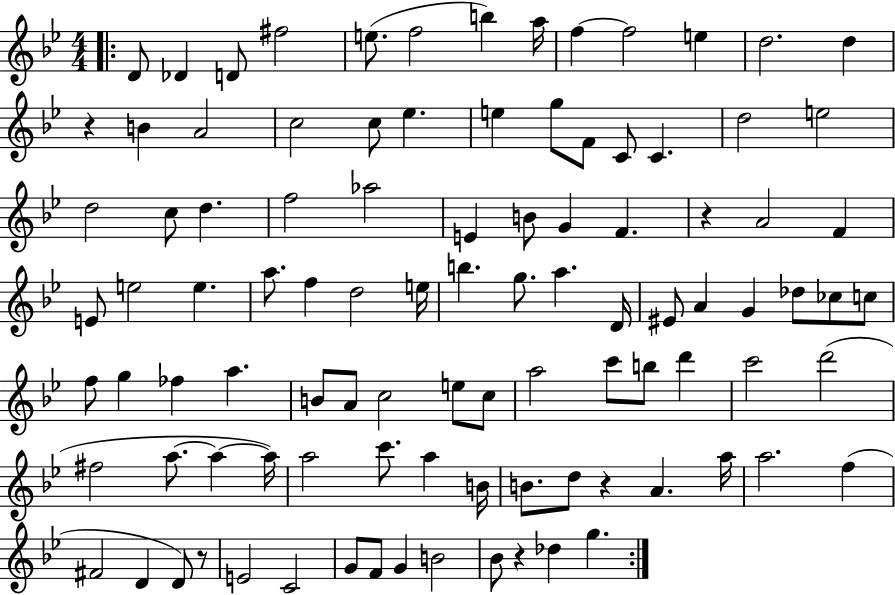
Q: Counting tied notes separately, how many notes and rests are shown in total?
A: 99